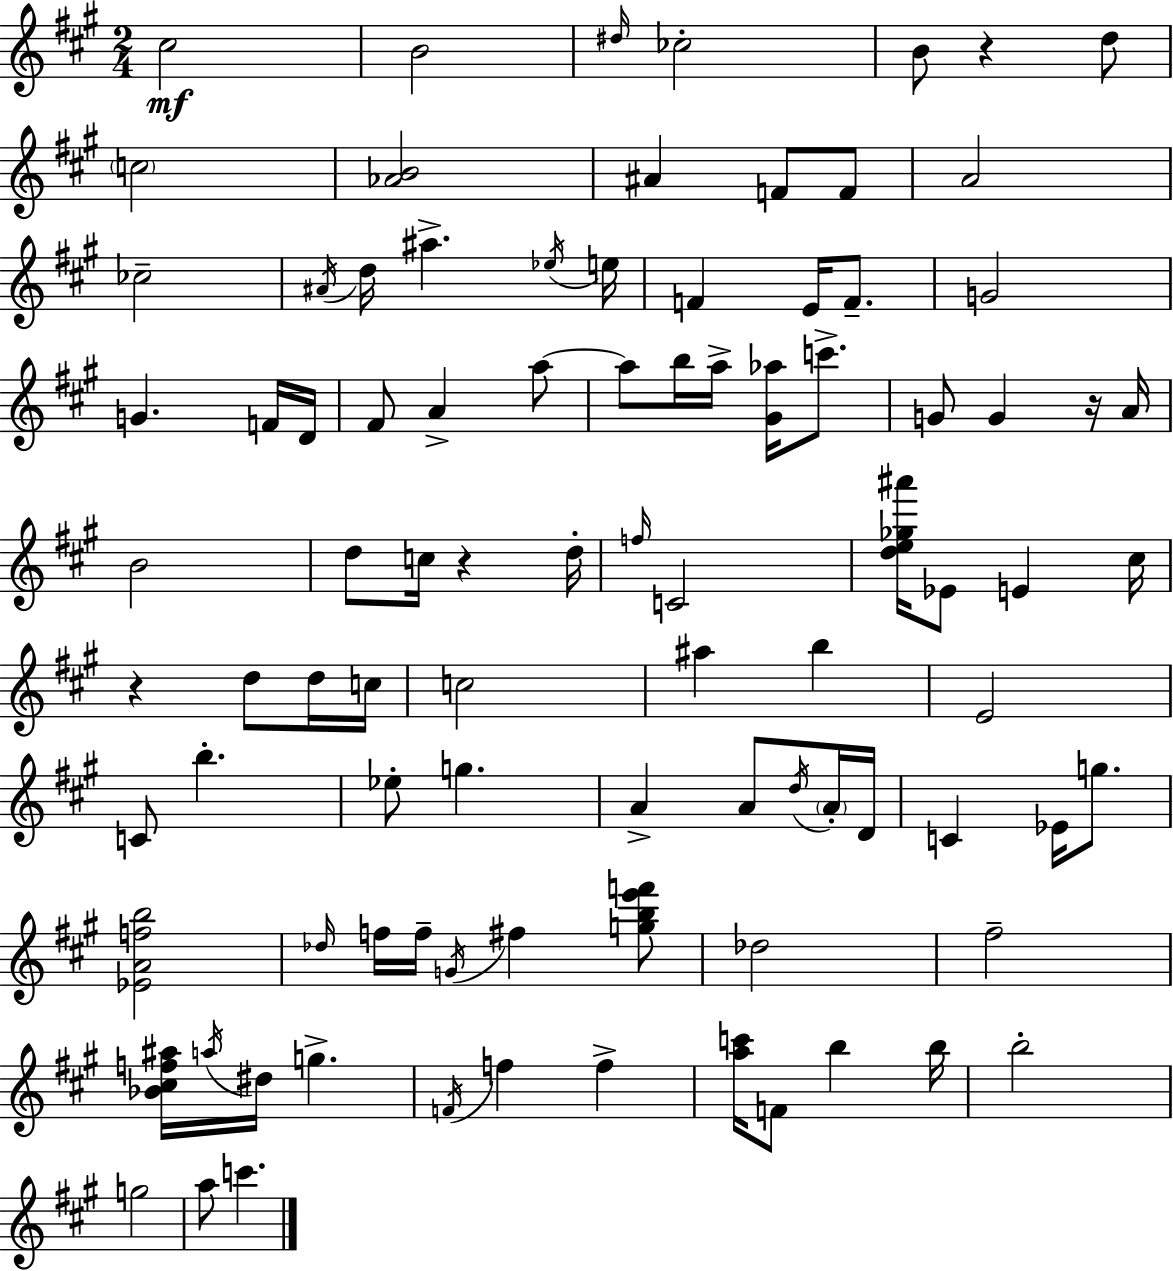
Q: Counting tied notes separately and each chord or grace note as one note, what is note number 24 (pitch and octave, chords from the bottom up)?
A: F4